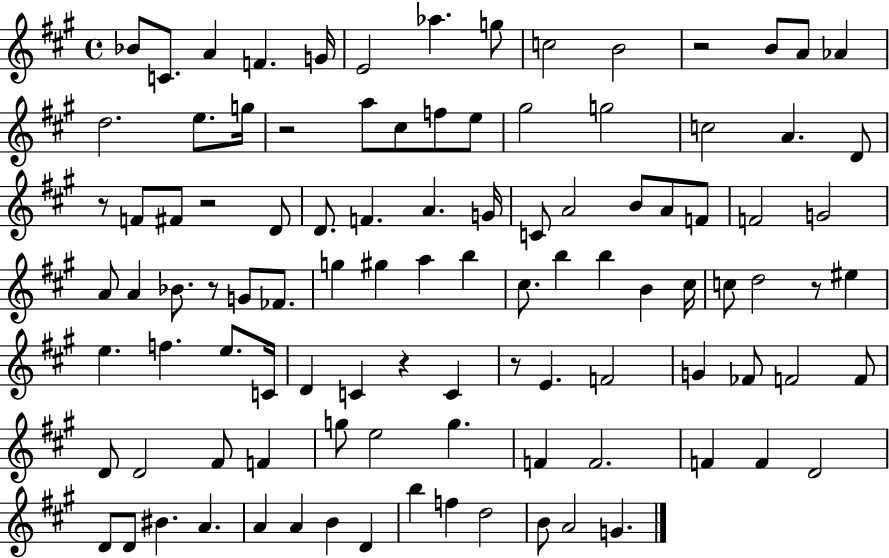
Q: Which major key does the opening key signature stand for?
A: A major